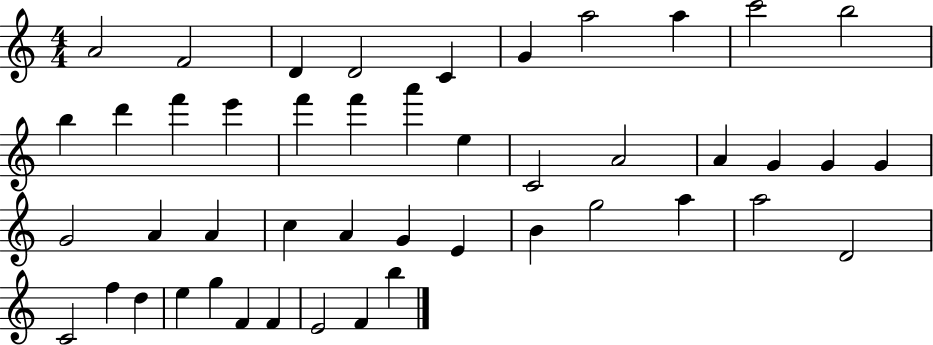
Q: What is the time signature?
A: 4/4